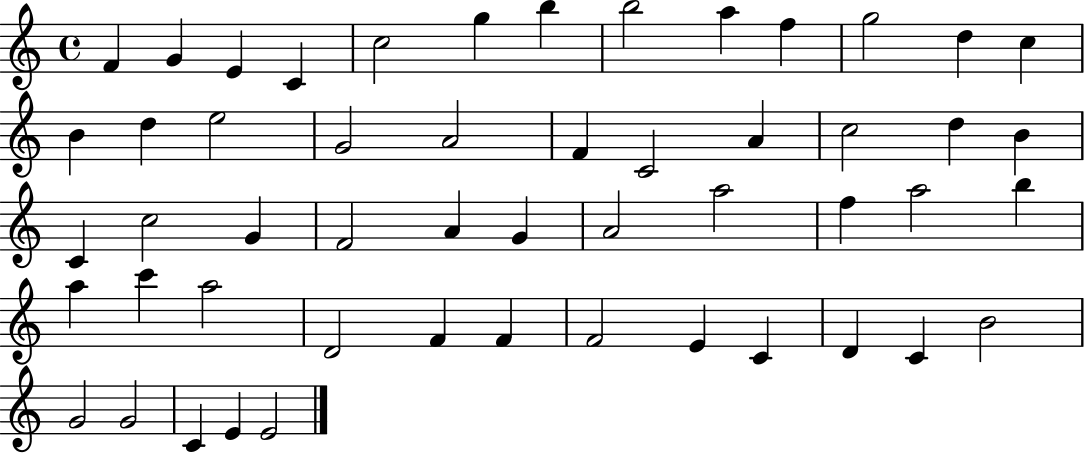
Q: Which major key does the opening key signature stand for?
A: C major